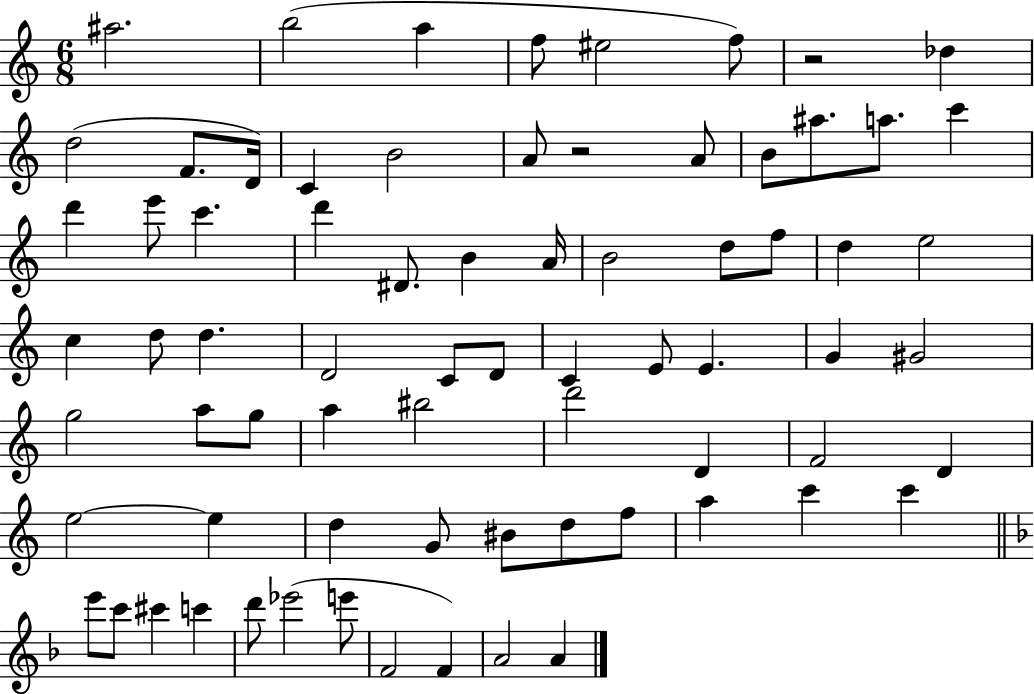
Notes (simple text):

A#5/h. B5/h A5/q F5/e E#5/h F5/e R/h Db5/q D5/h F4/e. D4/s C4/q B4/h A4/e R/h A4/e B4/e A#5/e. A5/e. C6/q D6/q E6/e C6/q. D6/q D#4/e. B4/q A4/s B4/h D5/e F5/e D5/q E5/h C5/q D5/e D5/q. D4/h C4/e D4/e C4/q E4/e E4/q. G4/q G#4/h G5/h A5/e G5/e A5/q B#5/h D6/h D4/q F4/h D4/q E5/h E5/q D5/q G4/e B#4/e D5/e F5/e A5/q C6/q C6/q E6/e C6/e C#6/q C6/q D6/e Eb6/h E6/e F4/h F4/q A4/h A4/q